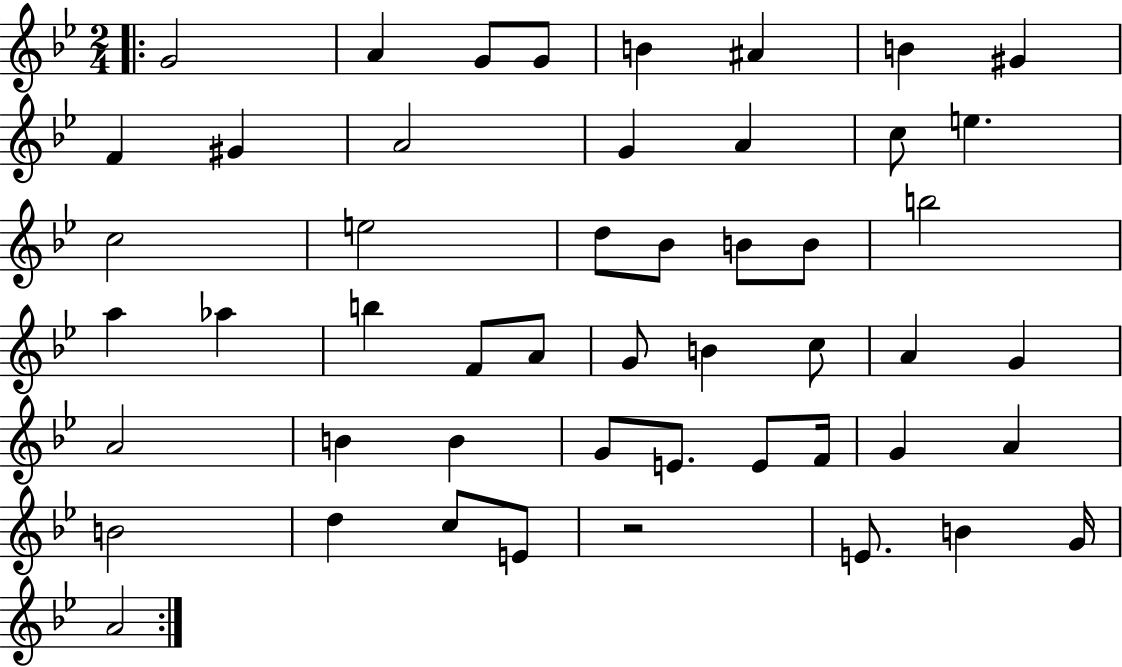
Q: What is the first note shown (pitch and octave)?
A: G4